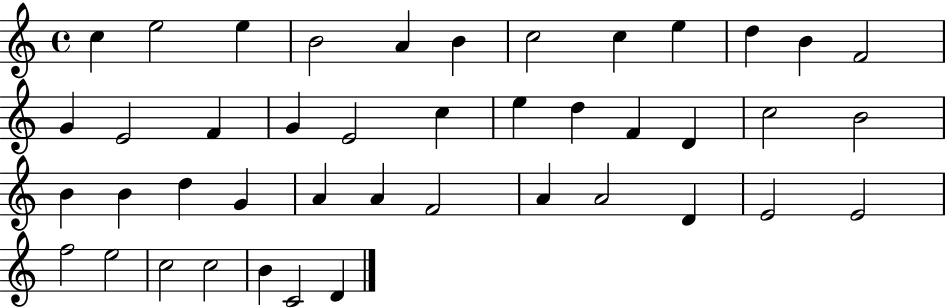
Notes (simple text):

C5/q E5/h E5/q B4/h A4/q B4/q C5/h C5/q E5/q D5/q B4/q F4/h G4/q E4/h F4/q G4/q E4/h C5/q E5/q D5/q F4/q D4/q C5/h B4/h B4/q B4/q D5/q G4/q A4/q A4/q F4/h A4/q A4/h D4/q E4/h E4/h F5/h E5/h C5/h C5/h B4/q C4/h D4/q